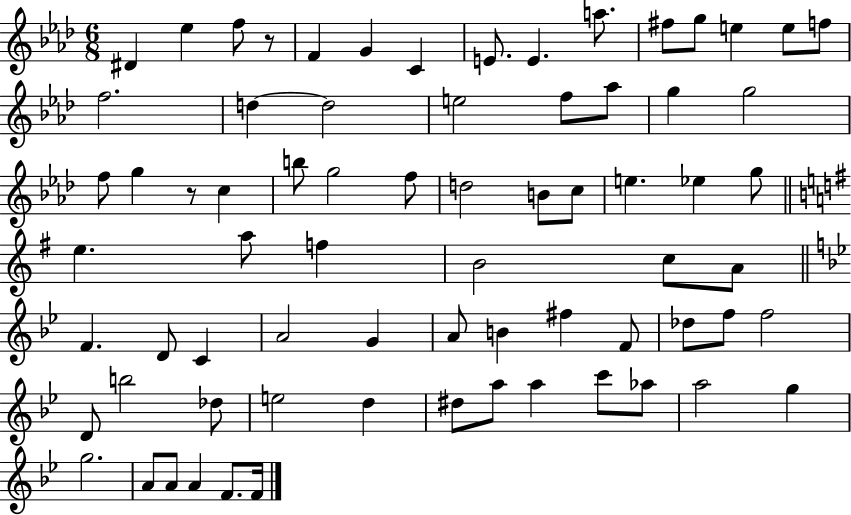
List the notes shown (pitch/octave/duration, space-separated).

D#4/q Eb5/q F5/e R/e F4/q G4/q C4/q E4/e. E4/q. A5/e. F#5/e G5/e E5/q E5/e F5/e F5/h. D5/q D5/h E5/h F5/e Ab5/e G5/q G5/h F5/e G5/q R/e C5/q B5/e G5/h F5/e D5/h B4/e C5/e E5/q. Eb5/q G5/e E5/q. A5/e F5/q B4/h C5/e A4/e F4/q. D4/e C4/q A4/h G4/q A4/e B4/q F#5/q F4/e Db5/e F5/e F5/h D4/e B5/h Db5/e E5/h D5/q D#5/e A5/e A5/q C6/e Ab5/e A5/h G5/q G5/h. A4/e A4/e A4/q F4/e. F4/s